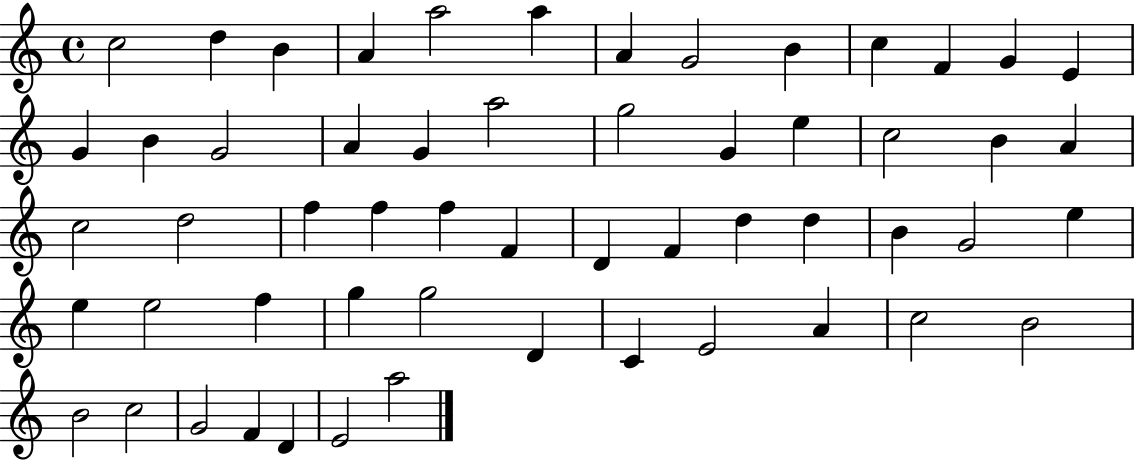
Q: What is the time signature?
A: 4/4